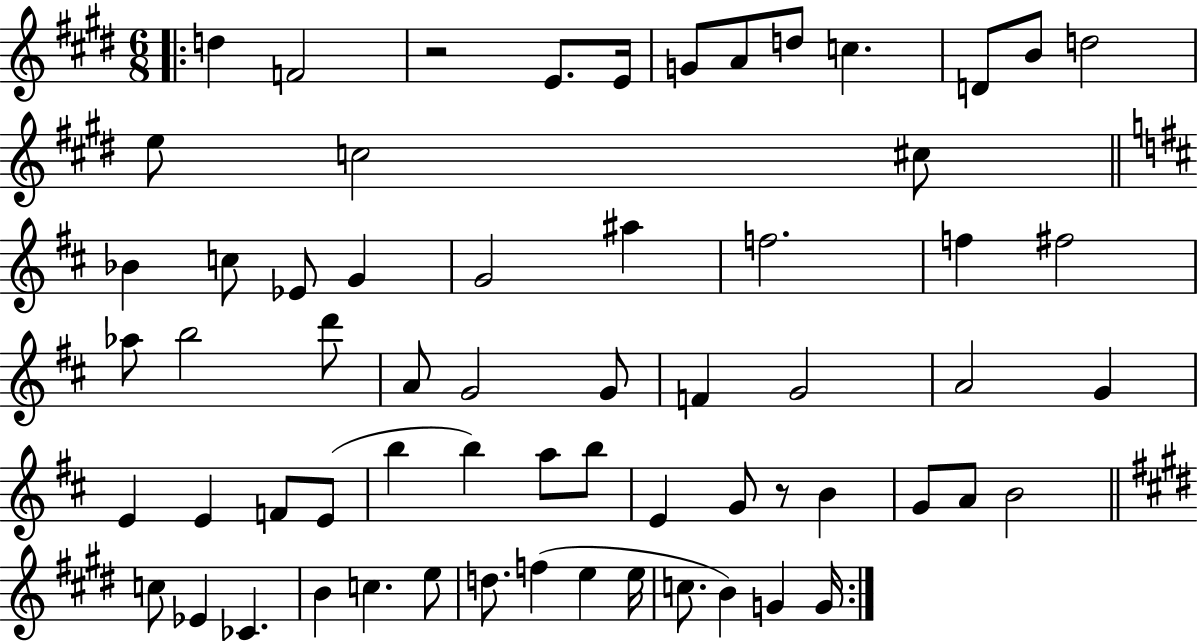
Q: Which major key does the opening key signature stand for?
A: E major